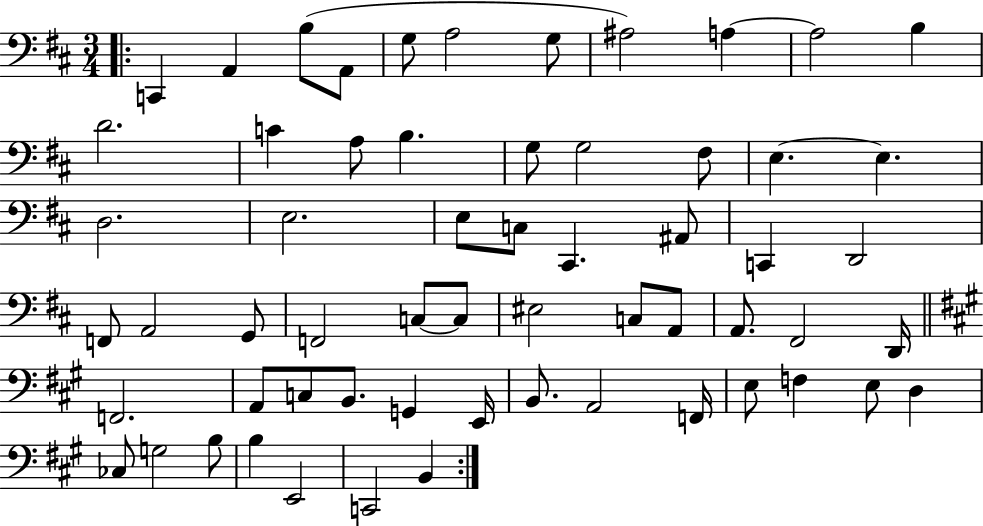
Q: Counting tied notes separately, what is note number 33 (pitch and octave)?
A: C3